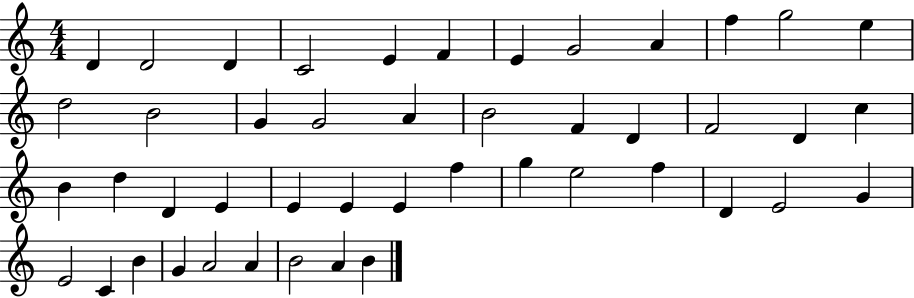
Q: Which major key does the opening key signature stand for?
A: C major